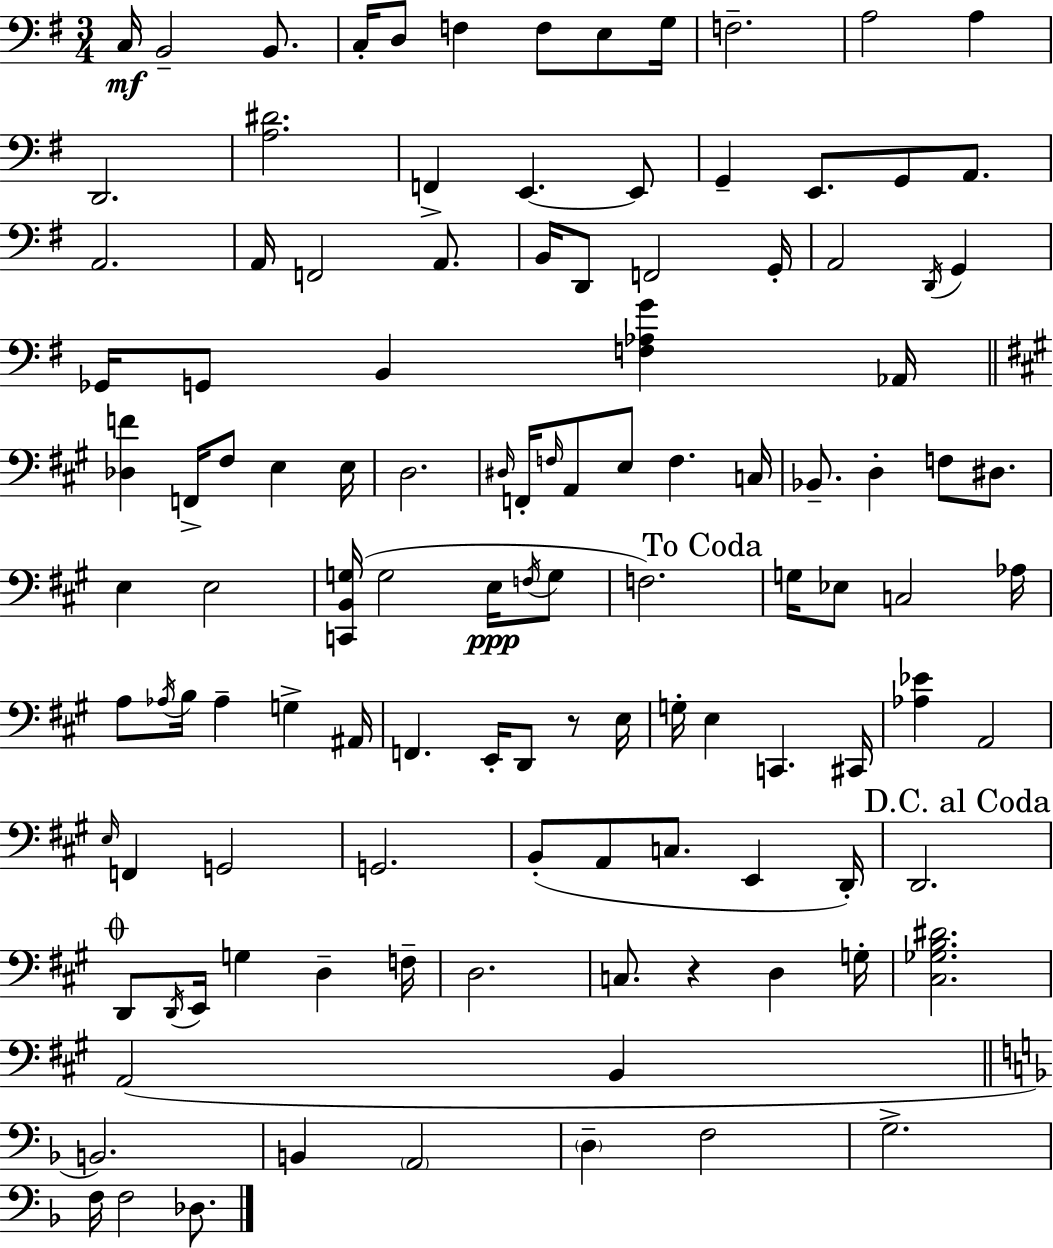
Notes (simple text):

C3/s B2/h B2/e. C3/s D3/e F3/q F3/e E3/e G3/s F3/h. A3/h A3/q D2/h. [A3,D#4]/h. F2/q E2/q. E2/e G2/q E2/e. G2/e A2/e. A2/h. A2/s F2/h A2/e. B2/s D2/e F2/h G2/s A2/h {D2/s} G2/q Gb2/s G2/e B2/q [F3,Ab3,G4]/q Ab2/s [Db3,F4]/q F2/s F#3/e E3/q E3/s D3/h. {D#3/s} F2/s {F3/s} A2/e E3/e F3/q. C3/s Bb2/e. D3/q F3/e D#3/e. E3/q E3/h [C2,B2,G3]/s G3/h E3/s {F3/s} G3/e F3/h. G3/s Eb3/e C3/h Ab3/s A3/e {Ab3/s} B3/s Ab3/q G3/q A#2/s F2/q. E2/s D2/e R/e E3/s G3/s E3/q C2/q. C#2/s [Ab3,Eb4]/q A2/h {E3/s} F2/q G2/h G2/h. B2/e A2/e C3/e. E2/q D2/s D2/h. D2/e {D2/s} E2/s G3/q D3/q F3/s D3/h. C3/e. R/q D3/q G3/s [C#3,Gb3,B3,D#4]/h. A2/h B2/q B2/h. B2/q A2/h D3/q F3/h G3/h. F3/s F3/h Db3/e.